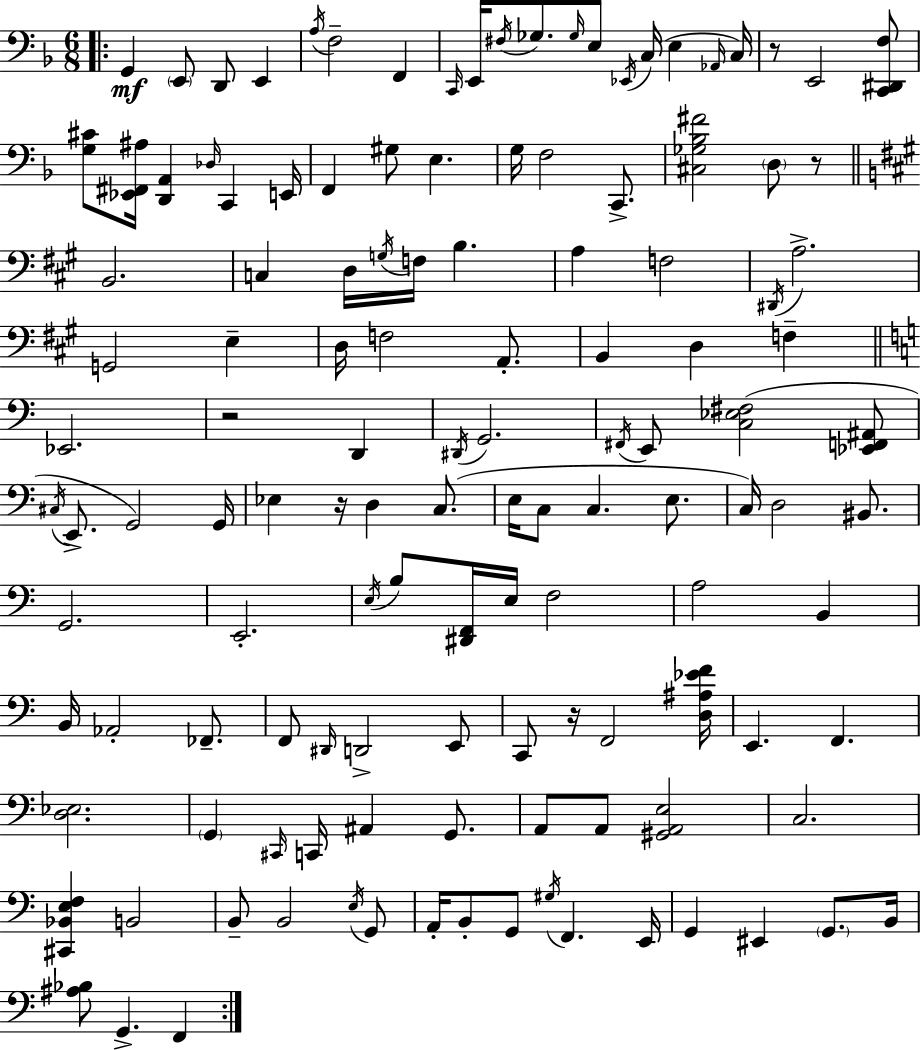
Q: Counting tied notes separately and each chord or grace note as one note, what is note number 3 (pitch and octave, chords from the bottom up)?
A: D2